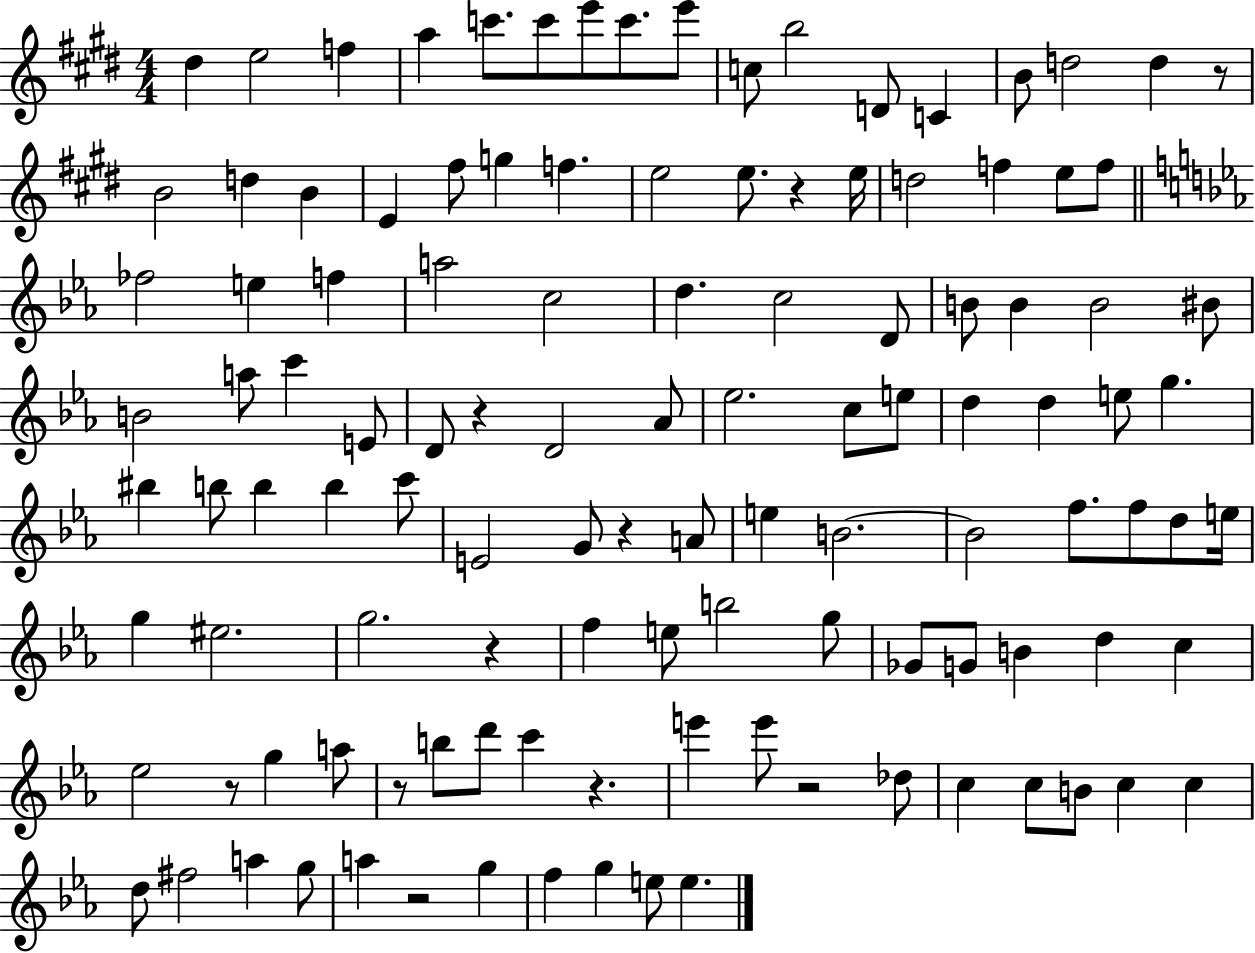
X:1
T:
M:4/4
L:1/8
K:E
d2 e4 =f2 | a2 =c'3/2 =c' e' =c'3/2 e' | =c b4 =D =C2 | B =d4 =d2 z |
B4 =d2 B2 | E2 f =g2 =f3 | e4 e3/2 z2 e/2 | =d4 =f2 e =f ||
K:Cm
_f4 =e2 =f2 | =a4 c4 | d3 c4 D | =B =B2 =B4 ^B |
=B4 =a c'2 =E | D z2 D4 A | e6 c =e | d2 d2 =e g3 |
^b2 =b =b2 =b2 c' | =E4 G z2 =A | =e2 =B6- | =B4 f3/2 f d =e/2 |
g2 ^e6 | g6 z2 | f2 =e =b4 g | _G =G =B2 d2 c2 |
e4 z g2 =a | z =b d' c'2 z3 | =e'2 =e' z4 _d | c2 c =B c2 c2 |
d ^f4 =a2 g | =a2 z4 g2 | f2 g2 =e =e3 |]